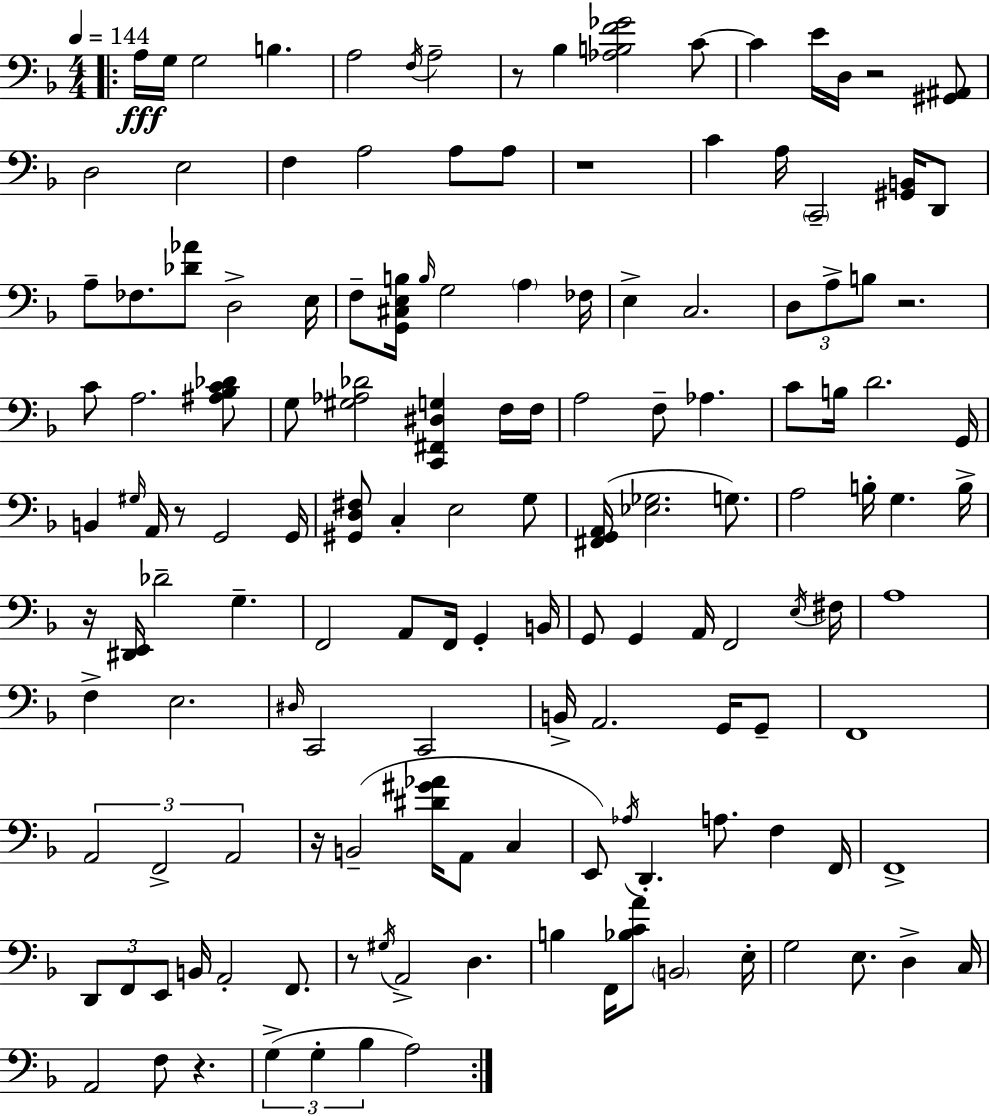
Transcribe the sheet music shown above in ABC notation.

X:1
T:
M:4/4
L:1/8
Q:1/4=144
K:F clef=bass
|: !fff!A,/2 G,/2 G,4 =B,3 | A,4 {/F,/2} !tenuto!A,4 | z B,2 [_A,=B,F_G]4 C- | C2 E/2 D,/2 z4 [^G,,^A,,] |
D,4 E,4 | F,2 A,4 A, A, | z8 | C2 A,/2 !tenuto!C,,4 [^G,,=B,,]/2 D,, |
!tenuto!A, _F,3/2 [_D_A] !accent!=D,4 E,/2 | !tenuto!F, [G,,^C,E,=B,]/2 {=B,/2} G,4 A,2 _F,/2 | !accent!E,2 C,6 | (3D, !accent!A, =B, z6 |
C A,6 [^A,B,C_D] | G, [^G,_A,_D]4 [C,,^F,,^D,=G,]2 =F,/2 =F,/2 | A,4 !tenuto!F, _A,3 | C =B,/2 D6 G,,/2 |
=B,,2 {^G,/2} A,,/2 z =G,,4 =G,,/2 | [^G,,D,^F,] .C,2 E,4 =G, | ([^F,,G,,A,,]/2 [_E,_G,]6 =G,3/2) | A,4 .=B,/2 G,3 !accent!=B,/2 |
z/2 [^D,,E,,]/2 !tenuto!_D4 !tenuto!G,3 | F,,4 A,, F,,/2 .G,,2 =B,,/2 | G,, G,,2 A,,/2 F,,4 {/E,/2} ^F,/2 | A,8 |
!accent!F,2 E,6 | {^D,/2} C,,4 C,,4 | !accent!=B,,/2 A,,6 G,,/2 !tenuto!G,, | F,,8 |
(3A,,4 !accent!F,,4 A,,4 | z/2 (!tenuto!=B,,4 [^D^G_A]/2 =A,, C,2 | E,,) {/_A,/2} .D,,3 =A,3/2 F,2 F,,/2 | !accent!F,,8 |
(3D,, F,, E,, =B,,/2 .A,,4 F,,3/2 | z {/^G,/2} !accent!A,,4 D,3 | =B,2 F,,/2 [_B,CA] =B,,4 .E,/2 | G,4 E,3/2 !accent!D,2 C,/2 |
A,,4 F, z3 | (3(!accent!G,2 .G,2 B,2 A,4) :|